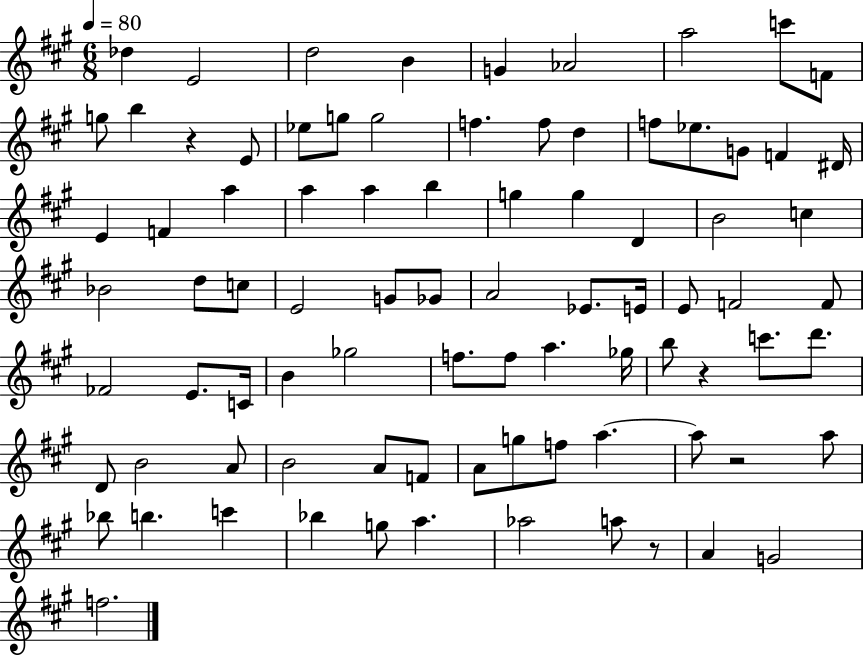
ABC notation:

X:1
T:
M:6/8
L:1/8
Q:1/4=80
K:A
_d2 E4 | d4 B2 | =G2 _A4 | a4 =c' =F |
=g b2 z2 E | _e =g =g4 | =f3 =f d2 | =f _e3/2 =G =F2 ^D/2 |
E2 =F2 a2 | a2 a2 b2 | =g2 =g2 D2 | B4 =c2 |
_B4 d =c | E4 =G _G | A4 _E3/2 =E/2 | E =F4 =F |
_F4 E3/2 =C/2 | B2 _g4 | =f3/2 =f a3 _g/2 | b z2 =c'3/2 d'3/2 |
D B4 A | B4 A =F | A =g =f a3- | a z4 a |
_b =b3 =c'2 | _b2 =g a3 | _a4 =a z | A2 =G4 |
=f6 |]